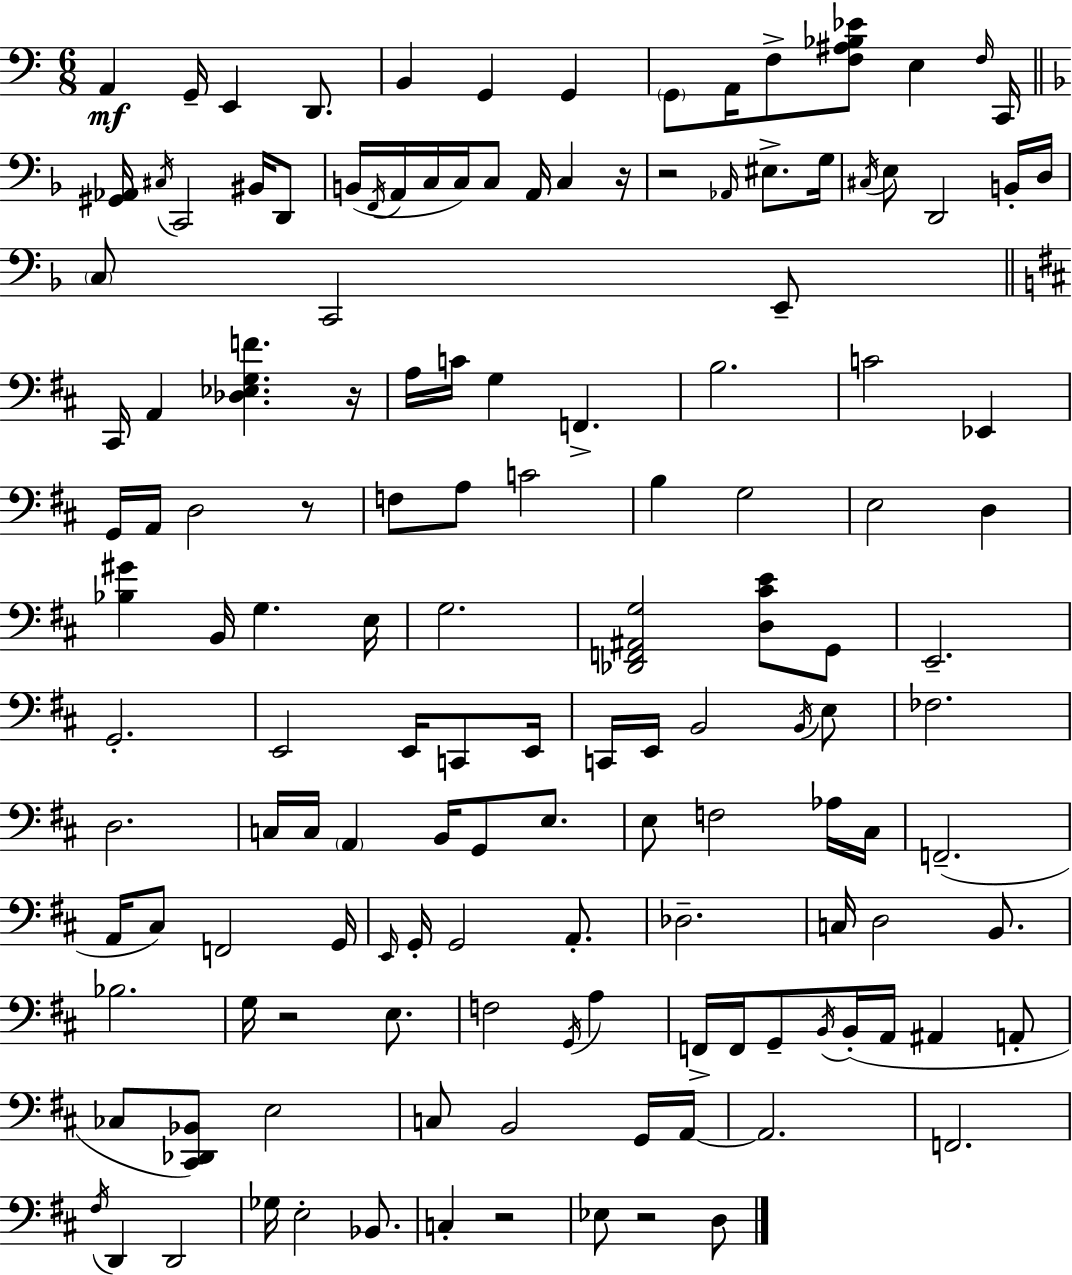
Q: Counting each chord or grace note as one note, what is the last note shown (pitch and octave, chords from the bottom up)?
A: D3